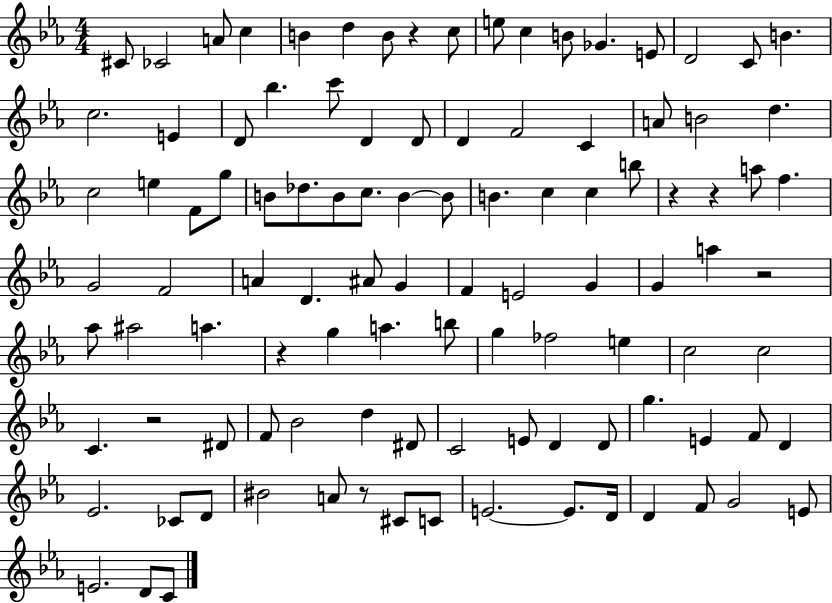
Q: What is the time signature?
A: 4/4